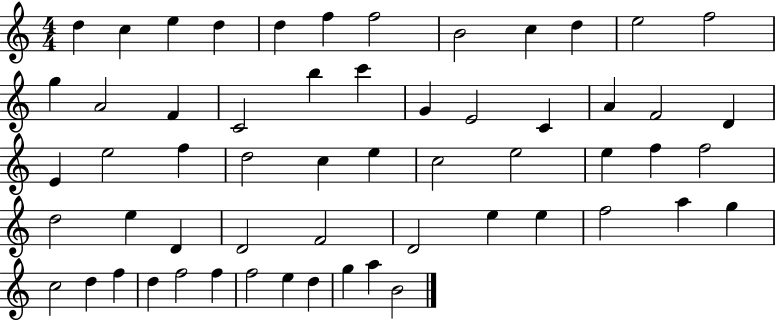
{
  \clef treble
  \numericTimeSignature
  \time 4/4
  \key c \major
  d''4 c''4 e''4 d''4 | d''4 f''4 f''2 | b'2 c''4 d''4 | e''2 f''2 | \break g''4 a'2 f'4 | c'2 b''4 c'''4 | g'4 e'2 c'4 | a'4 f'2 d'4 | \break e'4 e''2 f''4 | d''2 c''4 e''4 | c''2 e''2 | e''4 f''4 f''2 | \break d''2 e''4 d'4 | d'2 f'2 | d'2 e''4 e''4 | f''2 a''4 g''4 | \break c''2 d''4 f''4 | d''4 f''2 f''4 | f''2 e''4 d''4 | g''4 a''4 b'2 | \break \bar "|."
}